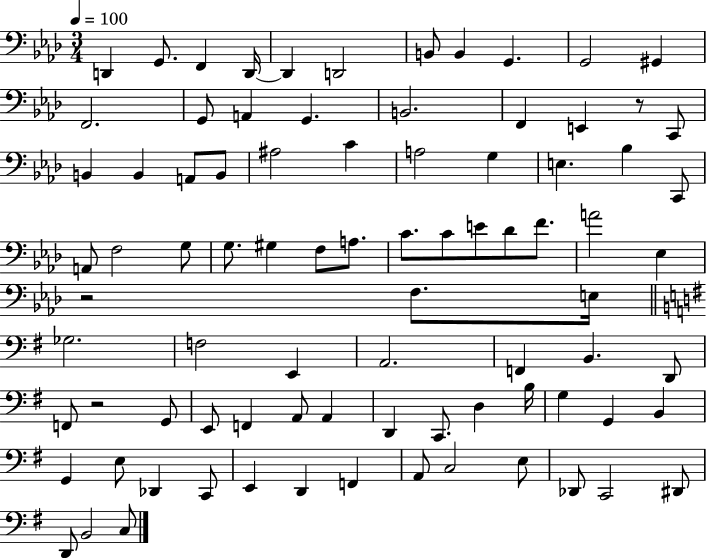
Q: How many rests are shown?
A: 3